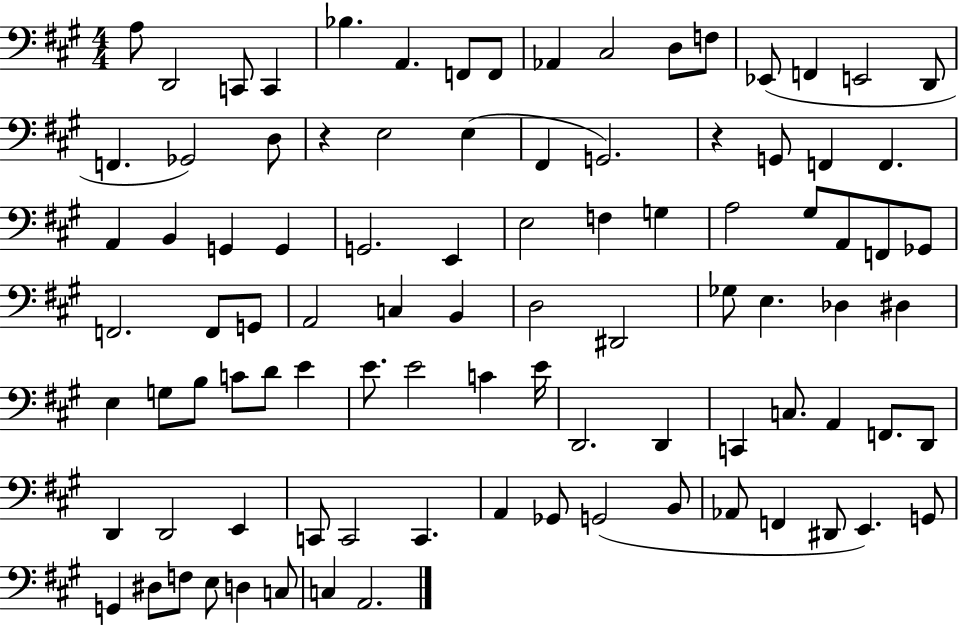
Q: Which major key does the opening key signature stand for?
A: A major